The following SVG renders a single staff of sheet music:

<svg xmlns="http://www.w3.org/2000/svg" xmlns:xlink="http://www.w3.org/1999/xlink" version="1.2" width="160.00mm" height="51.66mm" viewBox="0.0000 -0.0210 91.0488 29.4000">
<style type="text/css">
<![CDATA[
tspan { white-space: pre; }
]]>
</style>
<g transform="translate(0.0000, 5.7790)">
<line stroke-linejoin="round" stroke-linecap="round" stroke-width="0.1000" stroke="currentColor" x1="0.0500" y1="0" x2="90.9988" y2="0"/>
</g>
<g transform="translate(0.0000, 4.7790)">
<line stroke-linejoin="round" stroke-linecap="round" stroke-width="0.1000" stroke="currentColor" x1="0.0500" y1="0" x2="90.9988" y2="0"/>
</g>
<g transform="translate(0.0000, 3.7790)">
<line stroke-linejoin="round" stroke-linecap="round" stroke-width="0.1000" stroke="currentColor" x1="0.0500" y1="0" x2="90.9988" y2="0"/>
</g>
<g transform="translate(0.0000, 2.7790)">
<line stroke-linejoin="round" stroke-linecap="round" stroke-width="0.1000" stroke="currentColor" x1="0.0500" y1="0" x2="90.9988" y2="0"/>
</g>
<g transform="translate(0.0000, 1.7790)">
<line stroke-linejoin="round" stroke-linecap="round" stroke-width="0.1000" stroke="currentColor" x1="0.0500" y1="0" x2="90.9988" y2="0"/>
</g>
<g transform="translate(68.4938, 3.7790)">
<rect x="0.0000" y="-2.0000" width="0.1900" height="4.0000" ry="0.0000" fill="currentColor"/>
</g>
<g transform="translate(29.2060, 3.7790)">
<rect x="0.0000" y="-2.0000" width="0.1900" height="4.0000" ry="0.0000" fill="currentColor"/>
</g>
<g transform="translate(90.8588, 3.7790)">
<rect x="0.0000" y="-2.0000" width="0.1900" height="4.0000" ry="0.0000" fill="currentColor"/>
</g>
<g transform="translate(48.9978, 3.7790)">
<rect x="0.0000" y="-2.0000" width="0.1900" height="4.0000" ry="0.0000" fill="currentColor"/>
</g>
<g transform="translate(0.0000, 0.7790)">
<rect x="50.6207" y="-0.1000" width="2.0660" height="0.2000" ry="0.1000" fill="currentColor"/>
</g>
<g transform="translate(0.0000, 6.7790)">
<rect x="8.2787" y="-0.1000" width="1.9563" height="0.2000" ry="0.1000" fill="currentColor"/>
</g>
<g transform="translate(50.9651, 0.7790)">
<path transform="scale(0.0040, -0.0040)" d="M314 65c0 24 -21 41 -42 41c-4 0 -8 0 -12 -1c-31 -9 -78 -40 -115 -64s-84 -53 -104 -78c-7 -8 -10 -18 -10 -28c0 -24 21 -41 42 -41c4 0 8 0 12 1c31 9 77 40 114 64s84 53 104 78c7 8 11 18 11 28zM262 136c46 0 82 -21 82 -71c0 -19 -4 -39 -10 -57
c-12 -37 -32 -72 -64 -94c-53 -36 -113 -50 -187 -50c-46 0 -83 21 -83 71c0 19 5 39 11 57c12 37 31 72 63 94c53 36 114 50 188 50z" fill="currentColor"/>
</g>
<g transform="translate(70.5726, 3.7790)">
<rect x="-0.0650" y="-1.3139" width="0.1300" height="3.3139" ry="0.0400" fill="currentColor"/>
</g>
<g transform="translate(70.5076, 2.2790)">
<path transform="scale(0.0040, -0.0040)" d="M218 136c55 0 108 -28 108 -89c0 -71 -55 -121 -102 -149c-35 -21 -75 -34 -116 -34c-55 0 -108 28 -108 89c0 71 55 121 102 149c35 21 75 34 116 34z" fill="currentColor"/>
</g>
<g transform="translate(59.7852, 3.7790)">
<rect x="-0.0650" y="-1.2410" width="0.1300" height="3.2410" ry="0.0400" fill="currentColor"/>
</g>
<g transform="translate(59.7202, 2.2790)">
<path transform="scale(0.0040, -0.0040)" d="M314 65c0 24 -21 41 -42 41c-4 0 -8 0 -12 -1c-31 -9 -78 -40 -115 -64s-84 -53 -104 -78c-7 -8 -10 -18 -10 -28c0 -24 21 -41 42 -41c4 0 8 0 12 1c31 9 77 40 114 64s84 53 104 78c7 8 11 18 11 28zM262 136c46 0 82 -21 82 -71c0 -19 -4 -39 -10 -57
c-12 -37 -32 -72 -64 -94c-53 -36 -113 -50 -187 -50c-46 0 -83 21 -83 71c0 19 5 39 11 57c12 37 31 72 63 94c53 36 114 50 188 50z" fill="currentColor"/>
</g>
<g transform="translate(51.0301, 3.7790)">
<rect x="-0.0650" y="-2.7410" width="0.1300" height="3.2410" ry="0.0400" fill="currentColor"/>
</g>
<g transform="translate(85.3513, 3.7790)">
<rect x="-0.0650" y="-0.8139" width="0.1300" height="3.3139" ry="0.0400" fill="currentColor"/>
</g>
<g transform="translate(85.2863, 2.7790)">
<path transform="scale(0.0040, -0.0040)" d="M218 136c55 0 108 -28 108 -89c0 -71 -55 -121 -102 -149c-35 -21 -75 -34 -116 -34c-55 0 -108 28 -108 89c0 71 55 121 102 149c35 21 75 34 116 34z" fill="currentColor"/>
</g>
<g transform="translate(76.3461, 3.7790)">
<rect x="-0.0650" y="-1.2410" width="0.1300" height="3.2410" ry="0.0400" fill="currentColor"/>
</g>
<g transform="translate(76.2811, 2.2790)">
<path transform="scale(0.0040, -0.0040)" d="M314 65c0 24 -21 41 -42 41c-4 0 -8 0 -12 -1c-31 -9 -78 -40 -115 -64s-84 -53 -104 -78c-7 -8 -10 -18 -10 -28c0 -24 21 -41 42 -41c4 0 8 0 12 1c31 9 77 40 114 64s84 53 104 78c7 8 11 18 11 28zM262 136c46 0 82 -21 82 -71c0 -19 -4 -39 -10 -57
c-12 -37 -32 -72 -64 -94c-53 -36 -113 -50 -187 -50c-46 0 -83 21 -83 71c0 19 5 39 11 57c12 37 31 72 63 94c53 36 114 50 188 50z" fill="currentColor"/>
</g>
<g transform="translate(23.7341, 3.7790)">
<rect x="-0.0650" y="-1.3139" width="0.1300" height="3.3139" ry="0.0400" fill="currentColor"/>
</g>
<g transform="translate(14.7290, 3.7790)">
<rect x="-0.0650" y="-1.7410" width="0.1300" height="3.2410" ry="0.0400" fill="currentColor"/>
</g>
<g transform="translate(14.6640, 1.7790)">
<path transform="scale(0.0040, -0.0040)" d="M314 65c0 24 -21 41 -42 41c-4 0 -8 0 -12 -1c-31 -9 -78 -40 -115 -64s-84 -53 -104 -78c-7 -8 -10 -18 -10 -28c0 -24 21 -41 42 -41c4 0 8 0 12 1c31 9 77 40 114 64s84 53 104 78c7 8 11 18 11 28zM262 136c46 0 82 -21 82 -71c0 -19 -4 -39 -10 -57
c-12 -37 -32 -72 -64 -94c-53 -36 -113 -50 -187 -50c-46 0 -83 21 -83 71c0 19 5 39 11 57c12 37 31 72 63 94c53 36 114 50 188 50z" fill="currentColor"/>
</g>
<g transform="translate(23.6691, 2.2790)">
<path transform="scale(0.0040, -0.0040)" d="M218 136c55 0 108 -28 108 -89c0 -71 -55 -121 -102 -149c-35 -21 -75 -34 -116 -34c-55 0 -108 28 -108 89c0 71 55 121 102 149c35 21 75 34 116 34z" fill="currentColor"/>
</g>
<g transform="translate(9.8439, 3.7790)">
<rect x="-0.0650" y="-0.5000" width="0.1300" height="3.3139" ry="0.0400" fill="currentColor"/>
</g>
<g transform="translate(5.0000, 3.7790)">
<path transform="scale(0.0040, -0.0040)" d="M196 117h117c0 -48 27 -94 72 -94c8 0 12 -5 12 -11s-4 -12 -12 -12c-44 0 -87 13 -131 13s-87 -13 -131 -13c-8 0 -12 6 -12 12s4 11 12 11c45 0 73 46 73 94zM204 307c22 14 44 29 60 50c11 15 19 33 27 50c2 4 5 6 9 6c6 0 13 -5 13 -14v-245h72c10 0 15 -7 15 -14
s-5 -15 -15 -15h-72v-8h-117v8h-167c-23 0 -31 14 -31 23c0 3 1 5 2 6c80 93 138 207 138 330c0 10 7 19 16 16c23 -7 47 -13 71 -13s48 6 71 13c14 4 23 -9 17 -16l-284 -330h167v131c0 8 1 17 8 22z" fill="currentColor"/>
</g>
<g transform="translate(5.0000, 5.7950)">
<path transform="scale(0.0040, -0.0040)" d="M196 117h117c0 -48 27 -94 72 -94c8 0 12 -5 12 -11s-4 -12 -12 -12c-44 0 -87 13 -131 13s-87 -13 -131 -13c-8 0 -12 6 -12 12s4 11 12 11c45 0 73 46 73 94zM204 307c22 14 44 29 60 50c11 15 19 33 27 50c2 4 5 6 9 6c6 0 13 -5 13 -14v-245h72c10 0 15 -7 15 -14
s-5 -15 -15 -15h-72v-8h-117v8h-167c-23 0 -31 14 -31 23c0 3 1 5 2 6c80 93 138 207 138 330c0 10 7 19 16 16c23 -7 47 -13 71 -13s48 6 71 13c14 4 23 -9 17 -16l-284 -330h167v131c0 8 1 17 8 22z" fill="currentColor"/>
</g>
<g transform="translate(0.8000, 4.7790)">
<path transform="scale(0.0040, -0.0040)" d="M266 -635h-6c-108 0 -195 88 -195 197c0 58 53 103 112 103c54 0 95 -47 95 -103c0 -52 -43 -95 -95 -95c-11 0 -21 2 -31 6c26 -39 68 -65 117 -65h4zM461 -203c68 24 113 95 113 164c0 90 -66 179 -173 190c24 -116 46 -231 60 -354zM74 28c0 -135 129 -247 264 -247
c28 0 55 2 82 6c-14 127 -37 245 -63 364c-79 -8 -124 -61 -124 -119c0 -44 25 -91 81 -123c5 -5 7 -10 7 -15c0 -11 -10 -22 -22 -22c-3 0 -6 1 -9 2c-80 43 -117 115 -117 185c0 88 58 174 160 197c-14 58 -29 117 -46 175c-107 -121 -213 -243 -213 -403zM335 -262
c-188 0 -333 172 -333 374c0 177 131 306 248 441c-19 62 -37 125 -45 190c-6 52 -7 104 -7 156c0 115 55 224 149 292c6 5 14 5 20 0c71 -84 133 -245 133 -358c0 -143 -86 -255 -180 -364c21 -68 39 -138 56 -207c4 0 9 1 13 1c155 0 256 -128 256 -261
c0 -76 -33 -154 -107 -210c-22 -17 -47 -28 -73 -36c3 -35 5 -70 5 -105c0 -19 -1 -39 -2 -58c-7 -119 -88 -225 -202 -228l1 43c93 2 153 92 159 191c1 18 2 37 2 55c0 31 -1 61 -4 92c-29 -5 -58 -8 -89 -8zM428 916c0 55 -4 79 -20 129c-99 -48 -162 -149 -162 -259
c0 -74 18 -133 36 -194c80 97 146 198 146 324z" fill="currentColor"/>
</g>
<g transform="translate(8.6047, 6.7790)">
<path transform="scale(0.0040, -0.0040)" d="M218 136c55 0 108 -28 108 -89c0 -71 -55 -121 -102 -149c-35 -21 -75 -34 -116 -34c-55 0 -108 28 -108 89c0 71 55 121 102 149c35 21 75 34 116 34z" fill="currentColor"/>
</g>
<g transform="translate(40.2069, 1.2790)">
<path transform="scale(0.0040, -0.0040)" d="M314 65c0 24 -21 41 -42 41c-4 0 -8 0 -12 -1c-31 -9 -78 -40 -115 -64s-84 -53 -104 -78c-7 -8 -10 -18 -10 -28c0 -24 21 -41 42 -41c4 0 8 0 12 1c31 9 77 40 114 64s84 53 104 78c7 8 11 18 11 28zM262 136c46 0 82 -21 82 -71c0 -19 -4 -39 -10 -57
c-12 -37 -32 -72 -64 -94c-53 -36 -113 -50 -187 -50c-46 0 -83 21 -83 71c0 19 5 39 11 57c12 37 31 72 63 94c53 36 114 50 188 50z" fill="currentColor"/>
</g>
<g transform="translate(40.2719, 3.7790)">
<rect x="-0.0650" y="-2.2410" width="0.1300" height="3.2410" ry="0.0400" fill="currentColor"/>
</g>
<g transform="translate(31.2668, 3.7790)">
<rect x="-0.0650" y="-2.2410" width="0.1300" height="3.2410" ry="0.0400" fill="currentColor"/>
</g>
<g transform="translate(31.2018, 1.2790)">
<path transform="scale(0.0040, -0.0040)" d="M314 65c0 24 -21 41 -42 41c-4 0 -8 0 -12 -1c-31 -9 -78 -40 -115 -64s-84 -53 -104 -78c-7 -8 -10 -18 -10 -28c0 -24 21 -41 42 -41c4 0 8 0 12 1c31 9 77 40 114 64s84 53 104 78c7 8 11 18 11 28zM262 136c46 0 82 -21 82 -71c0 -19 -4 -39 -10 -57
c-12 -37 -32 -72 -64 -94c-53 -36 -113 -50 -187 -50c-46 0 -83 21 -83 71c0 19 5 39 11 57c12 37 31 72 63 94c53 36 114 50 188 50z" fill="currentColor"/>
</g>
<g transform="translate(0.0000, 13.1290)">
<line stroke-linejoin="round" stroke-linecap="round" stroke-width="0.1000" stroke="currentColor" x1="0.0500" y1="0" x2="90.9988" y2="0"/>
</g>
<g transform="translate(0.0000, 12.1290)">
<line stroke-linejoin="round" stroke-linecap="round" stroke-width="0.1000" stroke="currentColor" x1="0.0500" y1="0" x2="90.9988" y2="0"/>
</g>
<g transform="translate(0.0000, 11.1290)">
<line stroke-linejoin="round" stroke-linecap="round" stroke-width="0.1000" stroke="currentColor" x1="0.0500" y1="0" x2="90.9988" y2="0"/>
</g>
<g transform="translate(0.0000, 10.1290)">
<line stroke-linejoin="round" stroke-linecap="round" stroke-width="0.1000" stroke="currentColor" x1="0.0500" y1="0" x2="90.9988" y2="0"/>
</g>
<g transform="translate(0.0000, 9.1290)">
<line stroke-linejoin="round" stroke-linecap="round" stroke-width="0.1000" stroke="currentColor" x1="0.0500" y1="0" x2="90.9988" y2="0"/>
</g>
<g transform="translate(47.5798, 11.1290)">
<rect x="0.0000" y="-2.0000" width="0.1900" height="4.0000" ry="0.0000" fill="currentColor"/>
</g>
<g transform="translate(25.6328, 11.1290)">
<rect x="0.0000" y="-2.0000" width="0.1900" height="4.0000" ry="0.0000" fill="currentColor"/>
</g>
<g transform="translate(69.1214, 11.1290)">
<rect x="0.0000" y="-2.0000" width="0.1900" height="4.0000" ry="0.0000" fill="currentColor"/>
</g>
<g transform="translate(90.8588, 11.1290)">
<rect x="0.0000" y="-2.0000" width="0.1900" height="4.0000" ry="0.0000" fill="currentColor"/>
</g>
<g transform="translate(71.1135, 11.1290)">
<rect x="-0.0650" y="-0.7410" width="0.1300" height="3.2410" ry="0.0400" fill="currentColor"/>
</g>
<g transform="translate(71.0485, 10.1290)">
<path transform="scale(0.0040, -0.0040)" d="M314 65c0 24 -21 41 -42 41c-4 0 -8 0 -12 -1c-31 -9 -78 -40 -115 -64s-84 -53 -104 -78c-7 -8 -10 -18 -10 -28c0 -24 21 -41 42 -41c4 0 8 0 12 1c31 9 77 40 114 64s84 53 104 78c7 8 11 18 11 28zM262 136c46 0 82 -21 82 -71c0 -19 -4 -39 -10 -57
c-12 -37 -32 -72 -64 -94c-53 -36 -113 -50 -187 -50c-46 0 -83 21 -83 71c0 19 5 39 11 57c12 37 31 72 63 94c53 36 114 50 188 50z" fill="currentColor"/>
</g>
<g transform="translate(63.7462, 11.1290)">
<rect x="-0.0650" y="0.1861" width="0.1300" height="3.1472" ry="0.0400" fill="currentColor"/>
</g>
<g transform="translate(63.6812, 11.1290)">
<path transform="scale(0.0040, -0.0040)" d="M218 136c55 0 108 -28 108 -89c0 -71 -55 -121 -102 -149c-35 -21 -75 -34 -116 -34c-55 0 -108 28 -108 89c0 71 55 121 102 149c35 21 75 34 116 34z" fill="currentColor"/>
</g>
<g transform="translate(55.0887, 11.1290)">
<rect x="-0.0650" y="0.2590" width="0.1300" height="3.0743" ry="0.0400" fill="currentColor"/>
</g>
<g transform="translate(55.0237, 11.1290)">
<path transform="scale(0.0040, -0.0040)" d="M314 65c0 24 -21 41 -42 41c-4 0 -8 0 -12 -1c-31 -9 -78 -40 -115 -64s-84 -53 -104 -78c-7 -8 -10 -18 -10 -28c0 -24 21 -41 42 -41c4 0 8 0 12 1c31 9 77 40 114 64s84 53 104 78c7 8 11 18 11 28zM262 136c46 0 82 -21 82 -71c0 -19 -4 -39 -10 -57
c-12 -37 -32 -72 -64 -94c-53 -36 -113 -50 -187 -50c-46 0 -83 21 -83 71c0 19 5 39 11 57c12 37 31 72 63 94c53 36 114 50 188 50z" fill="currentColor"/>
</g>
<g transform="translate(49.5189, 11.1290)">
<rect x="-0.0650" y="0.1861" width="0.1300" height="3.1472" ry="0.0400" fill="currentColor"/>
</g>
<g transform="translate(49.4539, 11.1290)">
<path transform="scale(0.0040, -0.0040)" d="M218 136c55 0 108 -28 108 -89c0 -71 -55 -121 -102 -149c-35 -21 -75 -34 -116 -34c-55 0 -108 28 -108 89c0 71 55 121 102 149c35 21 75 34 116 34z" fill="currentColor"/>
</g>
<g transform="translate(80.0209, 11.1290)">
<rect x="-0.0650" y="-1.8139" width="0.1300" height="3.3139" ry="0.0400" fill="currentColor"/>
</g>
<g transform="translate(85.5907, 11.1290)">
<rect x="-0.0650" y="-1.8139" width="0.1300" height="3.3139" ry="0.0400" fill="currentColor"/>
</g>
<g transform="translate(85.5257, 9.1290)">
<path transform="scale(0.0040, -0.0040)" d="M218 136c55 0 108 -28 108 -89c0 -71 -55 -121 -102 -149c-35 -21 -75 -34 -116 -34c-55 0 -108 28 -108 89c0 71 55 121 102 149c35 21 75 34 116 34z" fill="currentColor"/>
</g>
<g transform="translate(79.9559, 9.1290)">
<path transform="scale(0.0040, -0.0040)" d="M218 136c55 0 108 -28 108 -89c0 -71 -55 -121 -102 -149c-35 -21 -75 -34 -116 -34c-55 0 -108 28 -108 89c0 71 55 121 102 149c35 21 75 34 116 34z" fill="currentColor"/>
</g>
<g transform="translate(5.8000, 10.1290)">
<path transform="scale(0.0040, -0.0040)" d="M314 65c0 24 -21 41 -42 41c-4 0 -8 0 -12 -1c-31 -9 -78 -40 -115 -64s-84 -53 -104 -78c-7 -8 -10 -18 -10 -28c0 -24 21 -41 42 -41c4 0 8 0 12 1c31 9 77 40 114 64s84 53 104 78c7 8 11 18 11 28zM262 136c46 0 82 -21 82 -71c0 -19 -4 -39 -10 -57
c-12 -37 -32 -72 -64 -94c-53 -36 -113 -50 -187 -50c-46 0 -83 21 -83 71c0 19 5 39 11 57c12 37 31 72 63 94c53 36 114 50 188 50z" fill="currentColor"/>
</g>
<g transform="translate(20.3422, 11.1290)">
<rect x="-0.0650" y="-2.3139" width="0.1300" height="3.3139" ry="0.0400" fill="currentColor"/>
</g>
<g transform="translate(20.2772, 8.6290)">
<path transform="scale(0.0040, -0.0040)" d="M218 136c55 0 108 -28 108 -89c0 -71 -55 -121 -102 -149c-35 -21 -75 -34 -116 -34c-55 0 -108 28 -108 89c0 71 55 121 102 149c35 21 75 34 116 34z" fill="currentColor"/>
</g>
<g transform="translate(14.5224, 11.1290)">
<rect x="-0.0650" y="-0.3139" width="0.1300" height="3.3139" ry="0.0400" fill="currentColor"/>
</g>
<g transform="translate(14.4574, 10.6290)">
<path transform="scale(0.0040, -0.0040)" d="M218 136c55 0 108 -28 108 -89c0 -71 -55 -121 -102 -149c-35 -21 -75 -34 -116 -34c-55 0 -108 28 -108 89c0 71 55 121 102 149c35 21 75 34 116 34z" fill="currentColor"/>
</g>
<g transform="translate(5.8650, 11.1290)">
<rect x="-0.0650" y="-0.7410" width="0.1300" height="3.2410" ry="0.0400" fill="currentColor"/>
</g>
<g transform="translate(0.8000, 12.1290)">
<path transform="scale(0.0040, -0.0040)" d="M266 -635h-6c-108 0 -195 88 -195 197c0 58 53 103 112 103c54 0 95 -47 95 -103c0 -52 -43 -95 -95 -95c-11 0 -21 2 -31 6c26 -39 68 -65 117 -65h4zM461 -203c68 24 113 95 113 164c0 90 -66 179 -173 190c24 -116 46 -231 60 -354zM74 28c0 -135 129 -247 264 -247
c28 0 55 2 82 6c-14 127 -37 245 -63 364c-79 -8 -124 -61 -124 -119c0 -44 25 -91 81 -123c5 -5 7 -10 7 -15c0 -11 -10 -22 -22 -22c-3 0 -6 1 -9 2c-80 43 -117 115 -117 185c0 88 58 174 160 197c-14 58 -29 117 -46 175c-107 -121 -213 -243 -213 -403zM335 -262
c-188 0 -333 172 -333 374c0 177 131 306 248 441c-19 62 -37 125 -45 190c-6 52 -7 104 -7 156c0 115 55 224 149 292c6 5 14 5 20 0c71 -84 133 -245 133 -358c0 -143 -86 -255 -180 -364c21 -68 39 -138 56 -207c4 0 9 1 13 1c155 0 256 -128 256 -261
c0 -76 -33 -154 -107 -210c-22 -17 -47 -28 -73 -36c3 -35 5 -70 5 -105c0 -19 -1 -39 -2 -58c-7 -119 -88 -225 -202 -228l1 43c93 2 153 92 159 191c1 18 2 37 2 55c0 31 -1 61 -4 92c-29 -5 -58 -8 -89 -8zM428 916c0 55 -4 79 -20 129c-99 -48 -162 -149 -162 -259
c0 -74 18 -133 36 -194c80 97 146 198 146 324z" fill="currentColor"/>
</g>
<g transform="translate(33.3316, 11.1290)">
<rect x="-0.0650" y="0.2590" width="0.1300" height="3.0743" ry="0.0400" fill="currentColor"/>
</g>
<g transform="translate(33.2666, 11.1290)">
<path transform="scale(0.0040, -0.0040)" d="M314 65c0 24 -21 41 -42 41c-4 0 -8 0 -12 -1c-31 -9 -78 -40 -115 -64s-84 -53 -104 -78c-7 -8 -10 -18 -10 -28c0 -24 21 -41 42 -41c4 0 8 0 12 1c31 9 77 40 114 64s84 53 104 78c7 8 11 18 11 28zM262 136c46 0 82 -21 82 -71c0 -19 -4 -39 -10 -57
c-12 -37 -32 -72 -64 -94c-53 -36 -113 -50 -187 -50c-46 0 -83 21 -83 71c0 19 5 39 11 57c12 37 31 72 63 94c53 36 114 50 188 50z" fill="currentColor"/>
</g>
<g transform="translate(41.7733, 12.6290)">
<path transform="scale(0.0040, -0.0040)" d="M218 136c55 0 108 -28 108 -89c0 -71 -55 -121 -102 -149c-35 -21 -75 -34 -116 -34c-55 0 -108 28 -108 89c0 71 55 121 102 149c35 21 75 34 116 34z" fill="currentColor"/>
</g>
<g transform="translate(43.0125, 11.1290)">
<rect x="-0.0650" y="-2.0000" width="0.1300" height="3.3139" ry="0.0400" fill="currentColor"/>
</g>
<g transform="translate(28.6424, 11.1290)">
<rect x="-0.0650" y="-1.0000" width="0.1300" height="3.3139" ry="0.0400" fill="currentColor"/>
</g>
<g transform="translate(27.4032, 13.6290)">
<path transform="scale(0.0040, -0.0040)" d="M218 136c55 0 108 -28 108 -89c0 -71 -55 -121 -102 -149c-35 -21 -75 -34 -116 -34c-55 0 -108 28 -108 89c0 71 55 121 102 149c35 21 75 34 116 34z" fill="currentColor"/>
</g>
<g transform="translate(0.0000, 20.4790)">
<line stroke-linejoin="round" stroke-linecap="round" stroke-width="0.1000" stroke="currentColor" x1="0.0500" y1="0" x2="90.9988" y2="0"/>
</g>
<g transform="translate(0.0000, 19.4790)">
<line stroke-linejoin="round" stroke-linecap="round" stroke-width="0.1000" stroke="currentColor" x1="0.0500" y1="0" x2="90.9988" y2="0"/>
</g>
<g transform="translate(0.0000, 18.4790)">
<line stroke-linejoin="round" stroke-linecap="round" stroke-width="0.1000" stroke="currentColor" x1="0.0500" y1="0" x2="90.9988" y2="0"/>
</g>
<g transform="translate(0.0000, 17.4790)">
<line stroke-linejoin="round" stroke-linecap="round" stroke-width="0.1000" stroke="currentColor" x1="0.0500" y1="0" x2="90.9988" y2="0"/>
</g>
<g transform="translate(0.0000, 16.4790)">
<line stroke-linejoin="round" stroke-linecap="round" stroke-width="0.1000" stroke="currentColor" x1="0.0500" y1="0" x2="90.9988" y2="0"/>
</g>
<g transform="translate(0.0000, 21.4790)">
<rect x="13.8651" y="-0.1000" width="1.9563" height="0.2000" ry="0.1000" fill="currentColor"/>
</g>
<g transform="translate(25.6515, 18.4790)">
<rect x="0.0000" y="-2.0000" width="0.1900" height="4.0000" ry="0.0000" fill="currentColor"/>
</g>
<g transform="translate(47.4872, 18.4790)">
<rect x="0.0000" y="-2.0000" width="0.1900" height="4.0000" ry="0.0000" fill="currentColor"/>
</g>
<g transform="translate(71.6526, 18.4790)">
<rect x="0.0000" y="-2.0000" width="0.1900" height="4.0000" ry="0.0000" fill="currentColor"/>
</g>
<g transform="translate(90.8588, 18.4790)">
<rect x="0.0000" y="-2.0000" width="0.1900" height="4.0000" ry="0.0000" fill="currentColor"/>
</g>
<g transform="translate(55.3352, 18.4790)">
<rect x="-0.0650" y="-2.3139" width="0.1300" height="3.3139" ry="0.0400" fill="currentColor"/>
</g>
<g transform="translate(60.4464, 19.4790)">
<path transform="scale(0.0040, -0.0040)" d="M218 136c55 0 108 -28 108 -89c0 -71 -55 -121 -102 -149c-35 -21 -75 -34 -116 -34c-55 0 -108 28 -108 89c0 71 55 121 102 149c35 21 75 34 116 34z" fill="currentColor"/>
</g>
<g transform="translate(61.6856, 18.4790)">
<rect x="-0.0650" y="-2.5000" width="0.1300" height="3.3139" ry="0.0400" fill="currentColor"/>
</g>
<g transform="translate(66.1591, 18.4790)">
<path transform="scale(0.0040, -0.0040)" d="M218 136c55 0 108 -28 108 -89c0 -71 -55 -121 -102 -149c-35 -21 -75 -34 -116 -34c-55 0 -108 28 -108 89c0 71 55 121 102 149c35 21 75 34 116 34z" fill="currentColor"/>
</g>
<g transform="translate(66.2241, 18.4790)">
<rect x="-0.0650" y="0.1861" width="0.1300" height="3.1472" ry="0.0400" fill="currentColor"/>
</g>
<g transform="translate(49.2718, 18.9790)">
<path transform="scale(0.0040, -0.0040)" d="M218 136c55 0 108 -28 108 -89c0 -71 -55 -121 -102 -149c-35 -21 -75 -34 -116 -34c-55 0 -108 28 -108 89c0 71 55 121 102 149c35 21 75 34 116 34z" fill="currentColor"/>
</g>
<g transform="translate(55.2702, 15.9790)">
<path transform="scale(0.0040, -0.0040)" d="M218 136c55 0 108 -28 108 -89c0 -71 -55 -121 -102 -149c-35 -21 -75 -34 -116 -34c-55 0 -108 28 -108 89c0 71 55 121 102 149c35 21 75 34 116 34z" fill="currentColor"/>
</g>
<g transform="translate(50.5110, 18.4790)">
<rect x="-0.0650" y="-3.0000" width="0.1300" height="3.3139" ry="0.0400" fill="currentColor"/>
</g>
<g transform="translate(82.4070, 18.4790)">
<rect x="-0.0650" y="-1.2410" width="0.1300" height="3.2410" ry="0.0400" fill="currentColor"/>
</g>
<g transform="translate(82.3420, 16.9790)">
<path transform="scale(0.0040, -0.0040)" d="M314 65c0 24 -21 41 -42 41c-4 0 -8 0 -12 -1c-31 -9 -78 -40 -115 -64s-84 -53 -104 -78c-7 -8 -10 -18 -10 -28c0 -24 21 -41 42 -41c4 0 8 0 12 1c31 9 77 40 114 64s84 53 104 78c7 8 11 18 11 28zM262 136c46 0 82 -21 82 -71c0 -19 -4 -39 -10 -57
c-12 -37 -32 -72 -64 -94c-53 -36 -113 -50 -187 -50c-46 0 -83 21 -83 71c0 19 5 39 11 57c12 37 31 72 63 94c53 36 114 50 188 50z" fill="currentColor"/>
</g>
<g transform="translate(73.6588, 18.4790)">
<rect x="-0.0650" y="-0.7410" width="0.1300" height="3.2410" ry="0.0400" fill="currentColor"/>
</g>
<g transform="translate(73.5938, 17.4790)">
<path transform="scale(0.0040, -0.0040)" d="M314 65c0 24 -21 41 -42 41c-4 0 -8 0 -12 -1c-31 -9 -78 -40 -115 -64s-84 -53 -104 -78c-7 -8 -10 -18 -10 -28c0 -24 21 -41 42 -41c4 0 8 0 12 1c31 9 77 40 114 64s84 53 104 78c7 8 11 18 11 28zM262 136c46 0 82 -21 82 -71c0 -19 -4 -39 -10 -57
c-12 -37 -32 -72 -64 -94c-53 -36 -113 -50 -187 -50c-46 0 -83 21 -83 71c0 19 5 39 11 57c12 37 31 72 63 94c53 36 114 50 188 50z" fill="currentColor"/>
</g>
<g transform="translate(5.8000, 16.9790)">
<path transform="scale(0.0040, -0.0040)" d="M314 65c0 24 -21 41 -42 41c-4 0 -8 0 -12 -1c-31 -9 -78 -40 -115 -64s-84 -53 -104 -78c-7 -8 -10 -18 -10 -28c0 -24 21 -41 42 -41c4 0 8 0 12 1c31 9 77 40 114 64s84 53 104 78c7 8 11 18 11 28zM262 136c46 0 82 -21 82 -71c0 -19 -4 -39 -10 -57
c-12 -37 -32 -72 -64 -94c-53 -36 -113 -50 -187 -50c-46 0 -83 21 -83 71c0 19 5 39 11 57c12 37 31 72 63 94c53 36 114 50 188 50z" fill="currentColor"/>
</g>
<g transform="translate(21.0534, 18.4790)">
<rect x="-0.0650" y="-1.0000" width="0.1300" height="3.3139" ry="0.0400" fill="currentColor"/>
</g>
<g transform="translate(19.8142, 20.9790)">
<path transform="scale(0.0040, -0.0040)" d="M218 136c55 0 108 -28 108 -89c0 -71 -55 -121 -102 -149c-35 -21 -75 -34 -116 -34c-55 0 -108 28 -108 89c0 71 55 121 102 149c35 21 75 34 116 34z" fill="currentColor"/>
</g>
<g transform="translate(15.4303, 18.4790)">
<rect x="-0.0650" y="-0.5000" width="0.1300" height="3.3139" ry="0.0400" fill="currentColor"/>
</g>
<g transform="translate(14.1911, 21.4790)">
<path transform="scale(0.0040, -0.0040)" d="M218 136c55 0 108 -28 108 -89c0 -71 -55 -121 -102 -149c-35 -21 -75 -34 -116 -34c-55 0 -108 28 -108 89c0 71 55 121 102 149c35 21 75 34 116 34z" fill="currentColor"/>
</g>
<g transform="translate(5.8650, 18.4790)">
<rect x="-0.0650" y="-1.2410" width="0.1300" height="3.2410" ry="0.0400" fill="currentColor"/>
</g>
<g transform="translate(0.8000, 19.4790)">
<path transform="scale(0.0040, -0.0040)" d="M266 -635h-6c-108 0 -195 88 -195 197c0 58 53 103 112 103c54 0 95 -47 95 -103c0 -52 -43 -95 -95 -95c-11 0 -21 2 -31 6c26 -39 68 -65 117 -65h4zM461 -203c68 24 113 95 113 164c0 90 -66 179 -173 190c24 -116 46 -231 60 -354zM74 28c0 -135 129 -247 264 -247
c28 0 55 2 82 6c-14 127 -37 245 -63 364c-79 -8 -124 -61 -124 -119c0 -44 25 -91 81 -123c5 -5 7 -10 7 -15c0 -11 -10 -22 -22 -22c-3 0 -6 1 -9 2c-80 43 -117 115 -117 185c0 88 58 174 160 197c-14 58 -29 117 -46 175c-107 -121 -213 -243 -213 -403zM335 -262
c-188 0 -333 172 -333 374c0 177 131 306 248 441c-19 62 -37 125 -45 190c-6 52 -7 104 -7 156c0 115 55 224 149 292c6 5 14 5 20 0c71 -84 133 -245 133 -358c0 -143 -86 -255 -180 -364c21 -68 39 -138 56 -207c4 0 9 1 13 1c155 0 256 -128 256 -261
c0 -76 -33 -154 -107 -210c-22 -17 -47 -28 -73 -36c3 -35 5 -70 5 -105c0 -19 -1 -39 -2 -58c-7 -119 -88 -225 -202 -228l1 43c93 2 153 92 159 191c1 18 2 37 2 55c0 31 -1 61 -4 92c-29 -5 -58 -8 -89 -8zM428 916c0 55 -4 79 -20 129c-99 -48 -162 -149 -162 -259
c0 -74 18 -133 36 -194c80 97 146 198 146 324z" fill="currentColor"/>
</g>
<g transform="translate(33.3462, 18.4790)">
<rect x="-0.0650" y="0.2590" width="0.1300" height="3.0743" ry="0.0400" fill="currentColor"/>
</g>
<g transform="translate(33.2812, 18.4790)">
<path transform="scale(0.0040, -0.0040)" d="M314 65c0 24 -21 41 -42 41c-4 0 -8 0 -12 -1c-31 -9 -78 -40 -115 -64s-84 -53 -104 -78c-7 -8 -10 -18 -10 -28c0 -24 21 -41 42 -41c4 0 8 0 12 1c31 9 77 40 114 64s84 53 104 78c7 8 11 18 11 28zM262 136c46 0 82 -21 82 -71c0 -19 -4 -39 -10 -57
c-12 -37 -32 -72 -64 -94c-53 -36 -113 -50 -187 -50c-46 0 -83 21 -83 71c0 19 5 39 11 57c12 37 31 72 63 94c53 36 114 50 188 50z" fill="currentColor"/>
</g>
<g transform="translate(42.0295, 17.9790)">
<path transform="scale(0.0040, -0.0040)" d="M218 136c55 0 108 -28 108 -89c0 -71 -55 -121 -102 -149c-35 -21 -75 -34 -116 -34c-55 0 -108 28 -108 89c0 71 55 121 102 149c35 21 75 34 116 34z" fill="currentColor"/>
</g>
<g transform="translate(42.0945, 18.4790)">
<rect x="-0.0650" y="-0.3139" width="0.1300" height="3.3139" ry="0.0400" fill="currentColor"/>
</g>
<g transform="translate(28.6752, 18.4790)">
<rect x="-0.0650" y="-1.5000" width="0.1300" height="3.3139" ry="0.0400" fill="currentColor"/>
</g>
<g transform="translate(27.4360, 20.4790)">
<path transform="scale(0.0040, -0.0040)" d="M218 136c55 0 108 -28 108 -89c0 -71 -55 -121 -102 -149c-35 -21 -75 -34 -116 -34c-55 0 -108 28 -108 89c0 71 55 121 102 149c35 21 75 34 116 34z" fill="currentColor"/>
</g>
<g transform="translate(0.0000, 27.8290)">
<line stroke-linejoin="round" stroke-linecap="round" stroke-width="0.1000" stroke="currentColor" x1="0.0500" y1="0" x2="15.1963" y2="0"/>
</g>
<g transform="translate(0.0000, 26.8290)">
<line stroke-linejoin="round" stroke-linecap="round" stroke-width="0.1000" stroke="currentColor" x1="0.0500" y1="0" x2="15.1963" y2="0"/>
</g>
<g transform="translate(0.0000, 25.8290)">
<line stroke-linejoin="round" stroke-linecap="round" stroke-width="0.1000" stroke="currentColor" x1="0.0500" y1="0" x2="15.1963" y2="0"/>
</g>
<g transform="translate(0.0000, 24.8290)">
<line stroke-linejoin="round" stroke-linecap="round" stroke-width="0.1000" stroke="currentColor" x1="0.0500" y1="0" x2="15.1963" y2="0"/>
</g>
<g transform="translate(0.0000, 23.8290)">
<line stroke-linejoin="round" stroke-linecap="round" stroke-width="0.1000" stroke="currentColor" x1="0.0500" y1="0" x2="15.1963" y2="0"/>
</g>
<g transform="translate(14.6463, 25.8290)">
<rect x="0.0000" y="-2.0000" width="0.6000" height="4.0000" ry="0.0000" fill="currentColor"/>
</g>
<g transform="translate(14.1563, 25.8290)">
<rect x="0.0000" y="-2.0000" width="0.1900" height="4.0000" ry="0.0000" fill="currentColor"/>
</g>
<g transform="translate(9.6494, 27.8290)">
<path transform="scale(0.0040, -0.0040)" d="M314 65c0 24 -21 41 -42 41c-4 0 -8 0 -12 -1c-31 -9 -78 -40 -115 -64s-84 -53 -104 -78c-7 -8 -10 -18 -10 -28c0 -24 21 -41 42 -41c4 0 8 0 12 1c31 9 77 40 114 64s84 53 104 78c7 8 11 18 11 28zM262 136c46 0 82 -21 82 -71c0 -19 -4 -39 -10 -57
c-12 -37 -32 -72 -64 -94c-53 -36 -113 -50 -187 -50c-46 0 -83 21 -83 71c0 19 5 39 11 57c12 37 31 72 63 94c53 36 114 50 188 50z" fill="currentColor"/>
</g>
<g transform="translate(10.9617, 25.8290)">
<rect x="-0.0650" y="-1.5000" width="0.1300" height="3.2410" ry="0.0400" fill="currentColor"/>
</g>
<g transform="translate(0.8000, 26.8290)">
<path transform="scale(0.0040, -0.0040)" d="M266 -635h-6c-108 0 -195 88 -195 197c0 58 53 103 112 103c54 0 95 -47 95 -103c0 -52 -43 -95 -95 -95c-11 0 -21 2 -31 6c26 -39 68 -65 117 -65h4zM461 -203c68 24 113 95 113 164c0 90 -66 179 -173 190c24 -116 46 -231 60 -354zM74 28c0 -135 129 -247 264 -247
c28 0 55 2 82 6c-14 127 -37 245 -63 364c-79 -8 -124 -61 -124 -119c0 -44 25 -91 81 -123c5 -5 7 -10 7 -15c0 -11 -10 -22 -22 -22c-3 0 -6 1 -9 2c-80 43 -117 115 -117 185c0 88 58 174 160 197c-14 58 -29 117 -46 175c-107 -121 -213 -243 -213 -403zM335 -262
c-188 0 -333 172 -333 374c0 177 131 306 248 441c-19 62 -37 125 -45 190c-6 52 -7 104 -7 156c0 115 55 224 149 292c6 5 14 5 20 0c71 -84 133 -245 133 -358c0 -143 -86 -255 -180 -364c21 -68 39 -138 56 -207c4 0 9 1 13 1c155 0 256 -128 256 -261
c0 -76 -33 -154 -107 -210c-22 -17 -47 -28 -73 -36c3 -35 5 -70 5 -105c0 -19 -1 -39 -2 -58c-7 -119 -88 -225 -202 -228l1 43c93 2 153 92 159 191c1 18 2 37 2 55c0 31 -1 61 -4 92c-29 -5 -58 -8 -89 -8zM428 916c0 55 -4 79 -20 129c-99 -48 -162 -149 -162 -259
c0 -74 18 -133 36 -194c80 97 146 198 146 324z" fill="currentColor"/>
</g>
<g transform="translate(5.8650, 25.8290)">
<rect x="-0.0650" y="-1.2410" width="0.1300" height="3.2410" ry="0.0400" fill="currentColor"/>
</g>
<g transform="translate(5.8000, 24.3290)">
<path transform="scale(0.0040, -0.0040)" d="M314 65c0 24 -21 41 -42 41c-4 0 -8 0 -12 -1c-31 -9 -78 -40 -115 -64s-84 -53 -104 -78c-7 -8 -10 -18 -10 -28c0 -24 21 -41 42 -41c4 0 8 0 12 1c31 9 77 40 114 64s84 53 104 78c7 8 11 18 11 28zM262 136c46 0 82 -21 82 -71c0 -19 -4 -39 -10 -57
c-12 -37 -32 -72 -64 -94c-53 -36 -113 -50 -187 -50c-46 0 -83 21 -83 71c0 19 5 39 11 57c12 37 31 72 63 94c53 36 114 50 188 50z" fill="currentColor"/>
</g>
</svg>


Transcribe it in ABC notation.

X:1
T:
M:4/4
L:1/8
K:C
C2 f4 e2 | g4 g4 | a4 e4 | e2 e4 d2 |
d4 c2 g2 | D2 B4 F2 | B2 B4 B2 | d4 f2 f2 |
e4 C2 D2 | E2 B4 c2 | A2 g2 G2 B2 | d4 e4 |
e4 E4 |]